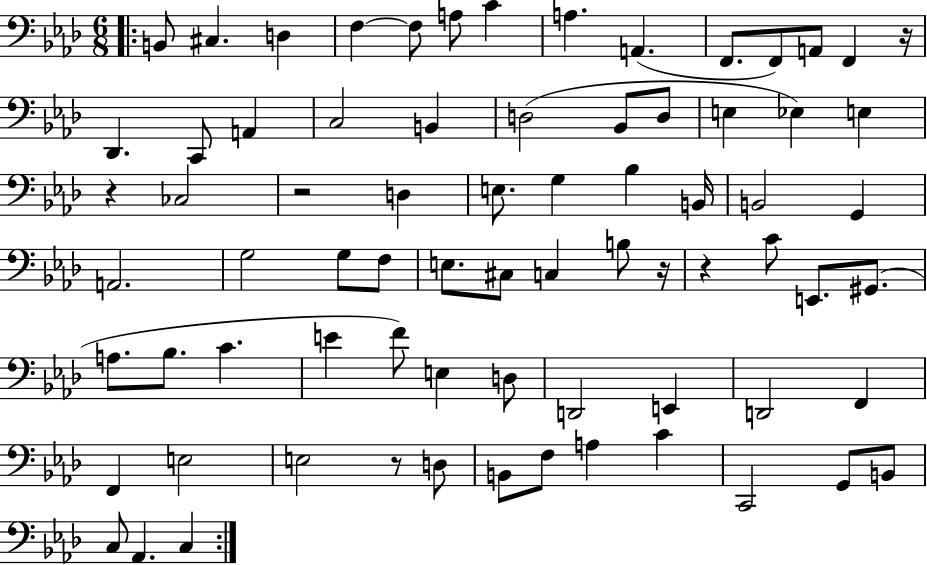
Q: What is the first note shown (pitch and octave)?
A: B2